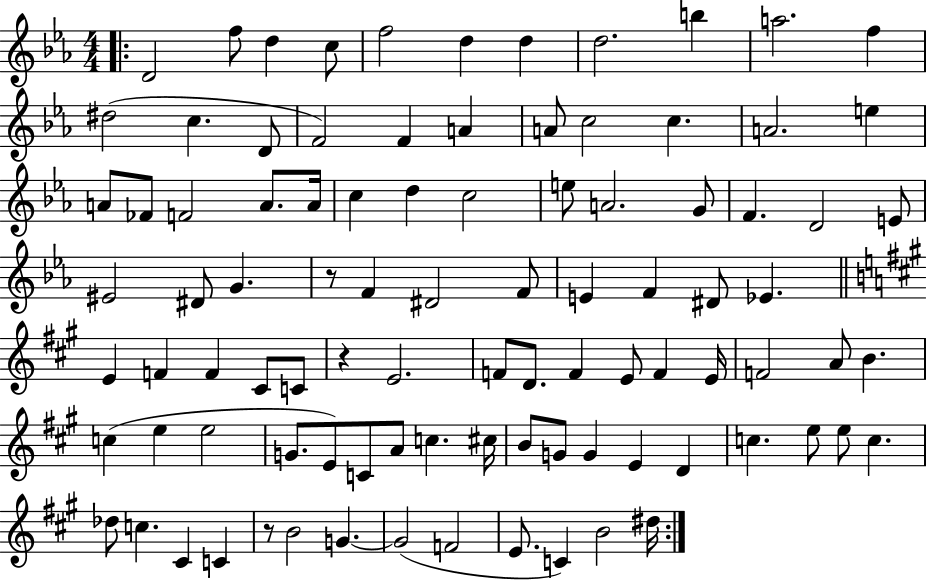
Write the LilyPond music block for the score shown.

{
  \clef treble
  \numericTimeSignature
  \time 4/4
  \key ees \major
  \repeat volta 2 { \bar ".|:" d'2 f''8 d''4 c''8 | f''2 d''4 d''4 | d''2. b''4 | a''2. f''4 | \break dis''2( c''4. d'8 | f'2) f'4 a'4 | a'8 c''2 c''4. | a'2. e''4 | \break a'8 fes'8 f'2 a'8. a'16 | c''4 d''4 c''2 | e''8 a'2. g'8 | f'4. d'2 e'8 | \break eis'2 dis'8 g'4. | r8 f'4 dis'2 f'8 | e'4 f'4 dis'8 ees'4. | \bar "||" \break \key a \major e'4 f'4 f'4 cis'8 c'8 | r4 e'2. | f'8 d'8. f'4 e'8 f'4 e'16 | f'2 a'8 b'4. | \break c''4( e''4 e''2 | g'8. e'8) c'8 a'8 c''4. cis''16 | b'8 g'8 g'4 e'4 d'4 | c''4. e''8 e''8 c''4. | \break des''8 c''4. cis'4 c'4 | r8 b'2 g'4.~ | g'2( f'2 | e'8. c'4) b'2 dis''16 | \break }
}